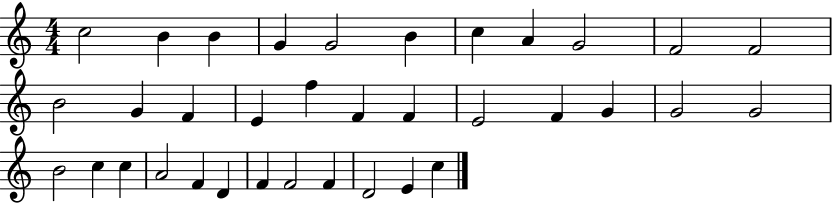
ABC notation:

X:1
T:
M:4/4
L:1/8
K:C
c4 B2 B2 | G2 G4 B2 | c2 A2 G4 | F4 F4 |
B4 G2 F2 | E2 f2 F2 F2 | E4 F2 G2 | G4 G4 |
B4 c2 c2 | A4 F2 D2 | F2 F4 F2 | D4 E2 c2 |]